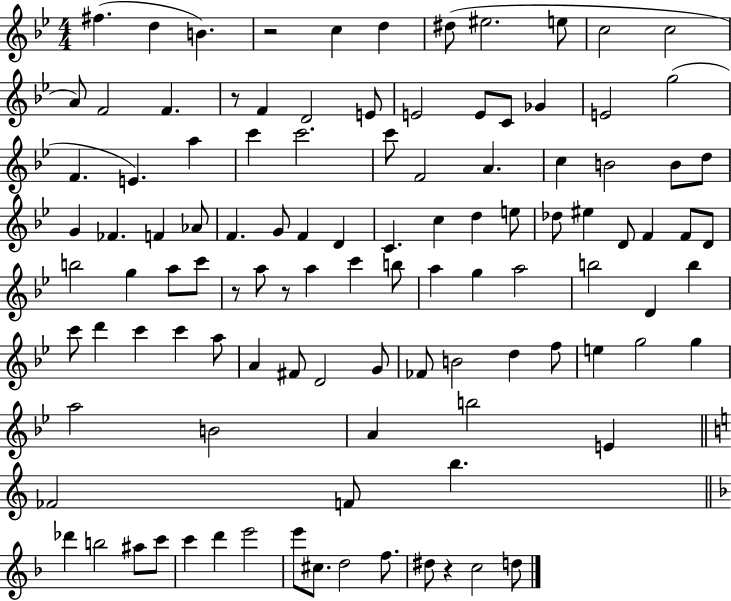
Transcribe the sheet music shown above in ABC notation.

X:1
T:
M:4/4
L:1/8
K:Bb
(^f3 d2 =B3) | z4 c2 d2 | (^d ^e6 =e | c4 c4 |
A) F4 F3 | z F2 D4 =E | =E4 =E C _G2 | =E4 (g4 |
F3 =E3) a2 | c'2 c'6 | c' F4 A3 | c2 =B4 =B d |
G2 _F3 =F2 _A | F3 G F2 D2 | C3 c2 d2 =e | _d ^e2 =D F2 F =D |
=b4 g2 a c' | z a z a2 c'2 =b | a2 g2 a4 | =b4 D2 =b2 |
c' d'2 c'2 c'2 a | A2 ^F D4 G | _F =B4 d2 =f | =e2 g4 g2 |
a4 =B4 | A2 =b4 =E2 ||
K:Am
_F4 =F b3 ||
K:Dm
_d'2 =b4 ^a c' | c'2 d'2 e'4 | e' ^c3/2 d4 f3/2 | ^d z2 c4 =d |]